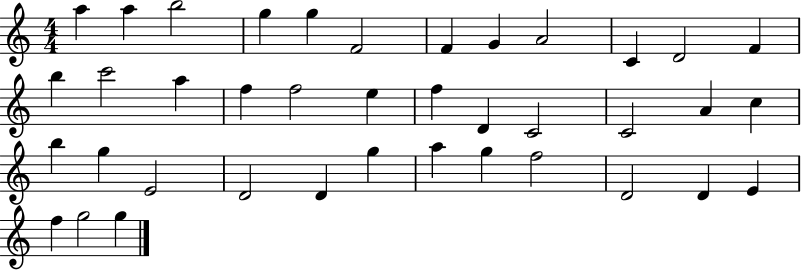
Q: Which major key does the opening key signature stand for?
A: C major